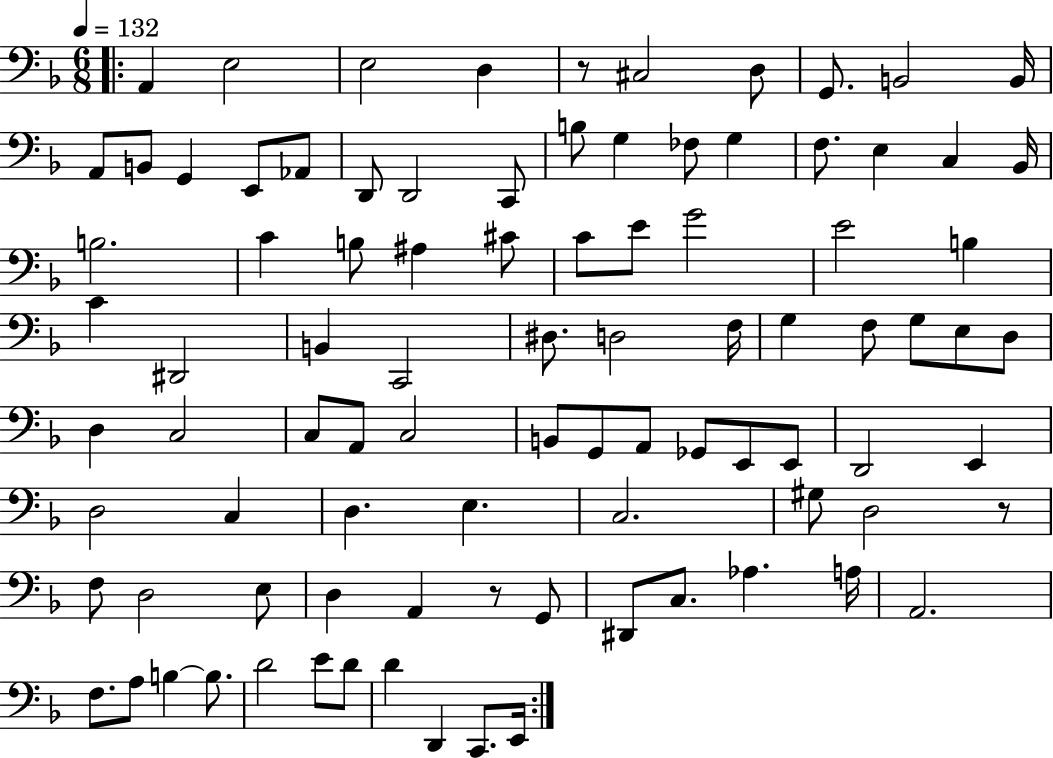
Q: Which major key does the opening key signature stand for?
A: F major